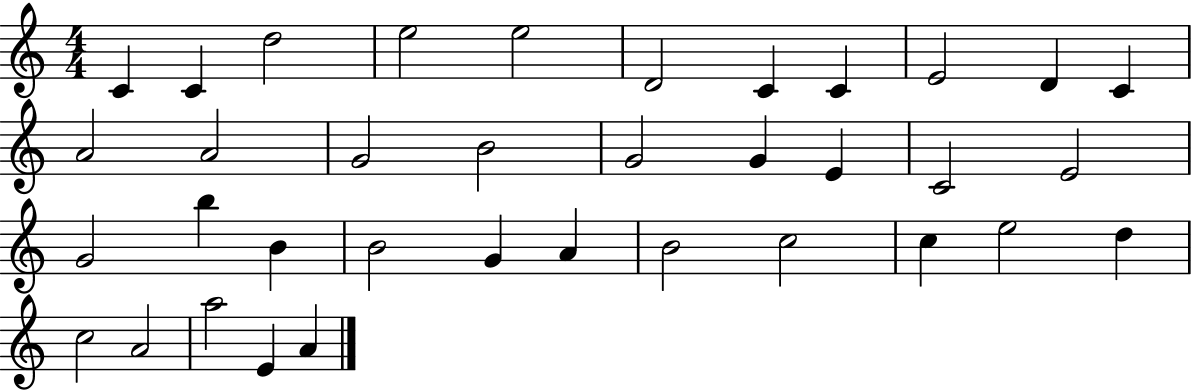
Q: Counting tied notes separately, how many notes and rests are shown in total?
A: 36